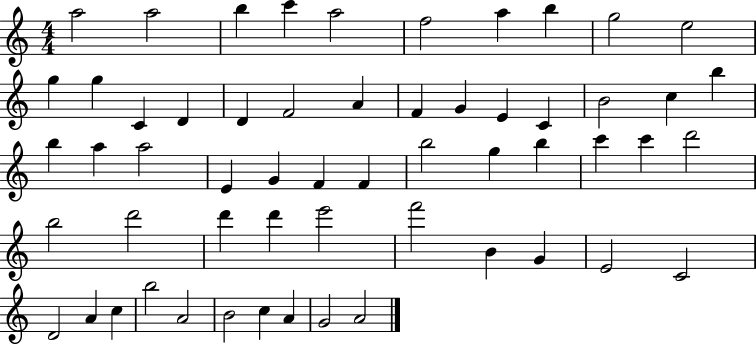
{
  \clef treble
  \numericTimeSignature
  \time 4/4
  \key c \major
  a''2 a''2 | b''4 c'''4 a''2 | f''2 a''4 b''4 | g''2 e''2 | \break g''4 g''4 c'4 d'4 | d'4 f'2 a'4 | f'4 g'4 e'4 c'4 | b'2 c''4 b''4 | \break b''4 a''4 a''2 | e'4 g'4 f'4 f'4 | b''2 g''4 b''4 | c'''4 c'''4 d'''2 | \break b''2 d'''2 | d'''4 d'''4 e'''2 | f'''2 b'4 g'4 | e'2 c'2 | \break d'2 a'4 c''4 | b''2 a'2 | b'2 c''4 a'4 | g'2 a'2 | \break \bar "|."
}